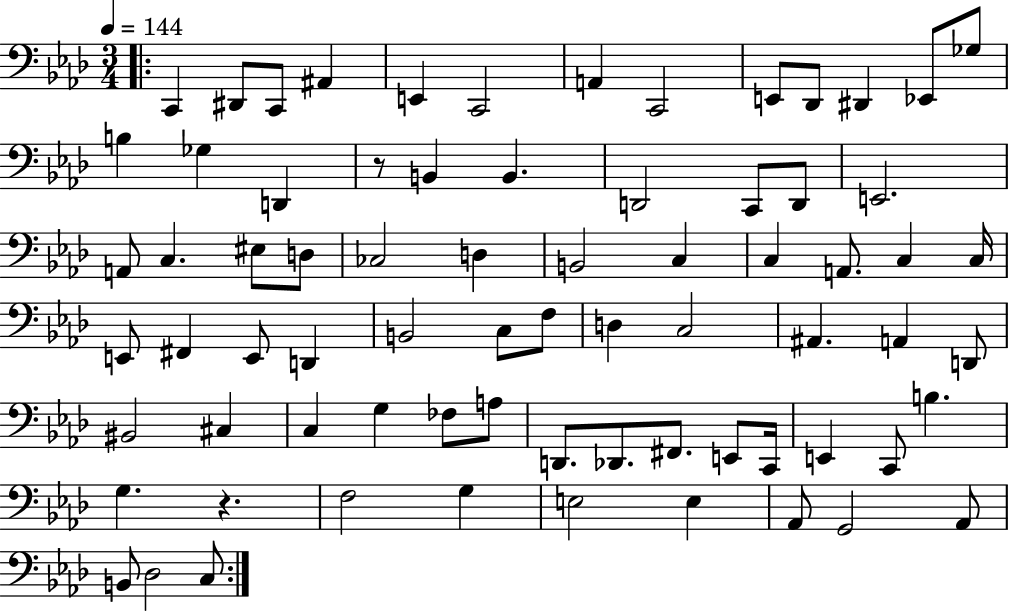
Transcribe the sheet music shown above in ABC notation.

X:1
T:
M:3/4
L:1/8
Q:1/4=144
K:Ab clef=bass
|: C,,2 ^D,, C,, ^A,,2 | =E,,2 C,,4 | =A,,2 C,,4 | =E,, D,, ^D,,2 _E,, _G, |
=B,2 _G,2 =D,,2 | z =B,,2 =B,,3 | =D,,4 C,, =D,, | =E,,6 |
=A,, C,3 ^E, =D, | _C,4 =D,2 | =B,,4 C,2 | C,2 =A,,3/2 C,2 C,/2 |
=E,, ^F,,2 =E,, =D,,2 | =B,,4 C, F, | =D,2 C,4 | ^A,,3 =A,,2 =D,, |
^B,,4 ^C,2 | C,2 G,2 _F, =A, | =D,,3/2 _D,,3/2 ^F,,3/2 =E,, C,,/2 | =E,,2 C,, =B,3 |
G,3 z3 | F,4 G,2 | =E,4 =E,2 | A,, G,,4 A,, |
=B,, D,4 C, :|